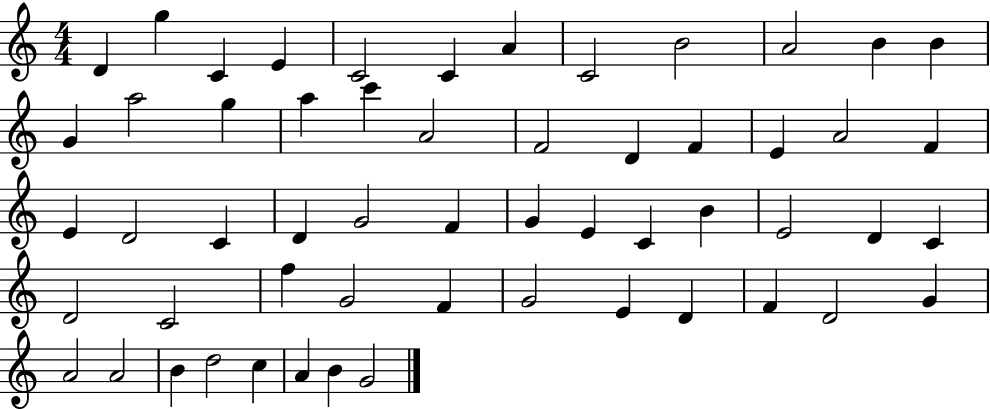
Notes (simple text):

D4/q G5/q C4/q E4/q C4/h C4/q A4/q C4/h B4/h A4/h B4/q B4/q G4/q A5/h G5/q A5/q C6/q A4/h F4/h D4/q F4/q E4/q A4/h F4/q E4/q D4/h C4/q D4/q G4/h F4/q G4/q E4/q C4/q B4/q E4/h D4/q C4/q D4/h C4/h F5/q G4/h F4/q G4/h E4/q D4/q F4/q D4/h G4/q A4/h A4/h B4/q D5/h C5/q A4/q B4/q G4/h